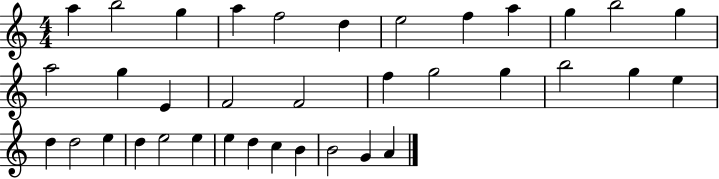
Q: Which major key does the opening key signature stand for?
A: C major